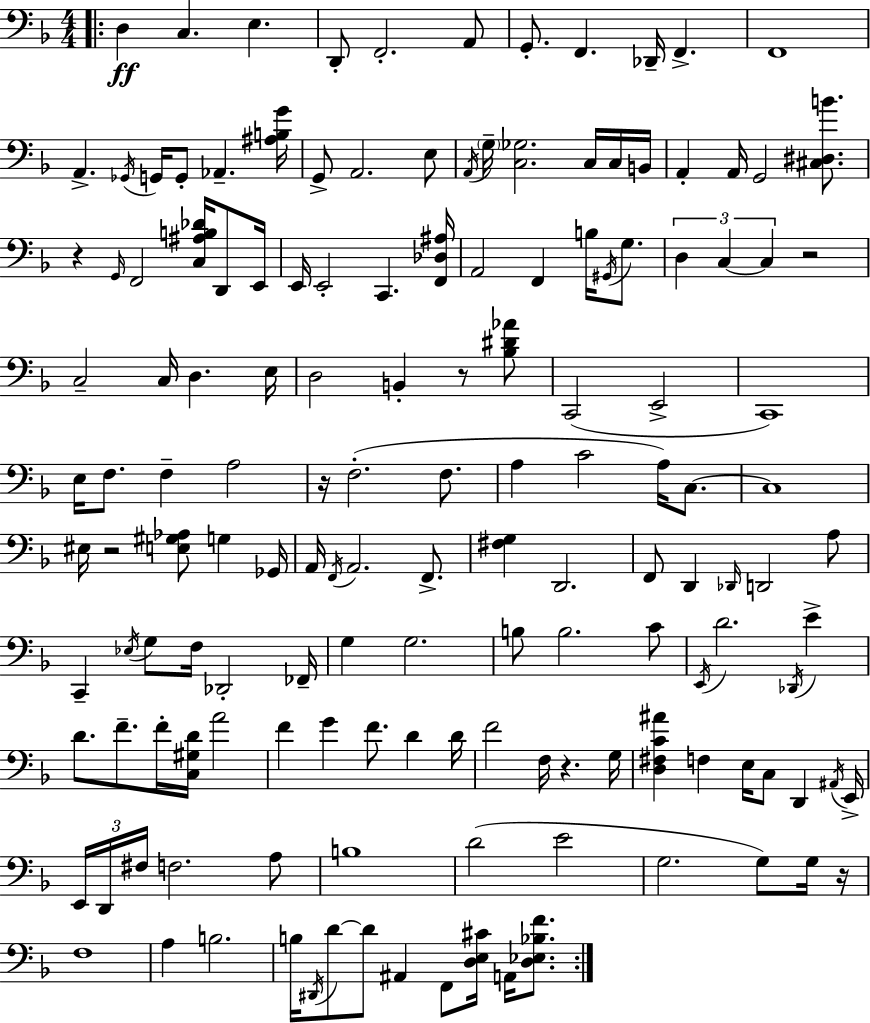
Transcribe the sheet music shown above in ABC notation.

X:1
T:
M:4/4
L:1/8
K:Dm clef=bass
|: !ff!D,2 C,3 E,3 | .D,, .F,,6 A,, | .G,,3/2 F,,3 !tenuto!_D,,/2 !accent!F,,3 | F,,8 |
!accent!A,,3 {/_G,,/2} =G,,/2 .=G,, !tenuto!_A,,3 [^A,=B,=G]/2 | !accent!G,, A,,6 E, | {/A,,/2} !tenuto!G,/2 [C,_G,]6 C,/2 C,/2 =B,,/2 | .A,,2 A,,/2 G,,4 [^C,^D,=B]3/2 |
z2 {G,,/2} F,,4 [C,^A,=B,_D]/2 =D,, E,,/2 | E,,/2 .E,,4 C,,3 [F,,_D,^A,]/2 | A,,4 F,,2 =B,/2 {/^G,,/2} =G,3/2 | (3D,2 C,2- C,2 z4 |
!tenuto!C,4 C,/2 D,3 E,/2 | D,4 .=B,,2 z [_B,^D_A] | (C,,4 !accent!E,,4 | C,,8) |
E,/2 F,3/2 !tenuto!F,2 A,4 | z/2 (.F,6 F,3/2 | A,2 C4 A,/2) C,3/2- | C,8 |
^E,/2 z4 [=E,^G,_A,] =G,2 _G,,/2 | A,,/2 {/F,,/2} A,,6 !accent!F,,3/2 | [^F,G,]2 D,,6 | F,, D,,2 {_D,,/2} =D,,4 A, |
!tenuto!C,,2 {/_E,/2} G, F,/2 ._D,,4 !tenuto!_F,,/2 | G,2 G,6 | =B, =B,6 C | {/E,,/2} D6 {/_D,,/2} !accent!E2 |
D3/2 !tenuto!F3/2 .F/2 [C,^G,D]/2 A4 | F2 G2 F3/2 D2 D/2 | F4 F,/2 z3 G,/2 | [D,^F,C^A]2 =F,2 E,/2 C, D,,2 {/^A,,/2} !accent!E,,/2 |
(3E,,/2 D,,/2 ^F,/2 =F,6 A, | =B,8 | (D4 E4 | G,6 G,) G,/2 z/2 |
F,8 | A,2 =B,6 | =B,/2 {/^D,,/2} =D- =D ^A,,2 F,, [=D,E,^C]/2 =A,,/2 [=D,_E,_B,F]3/2 :|